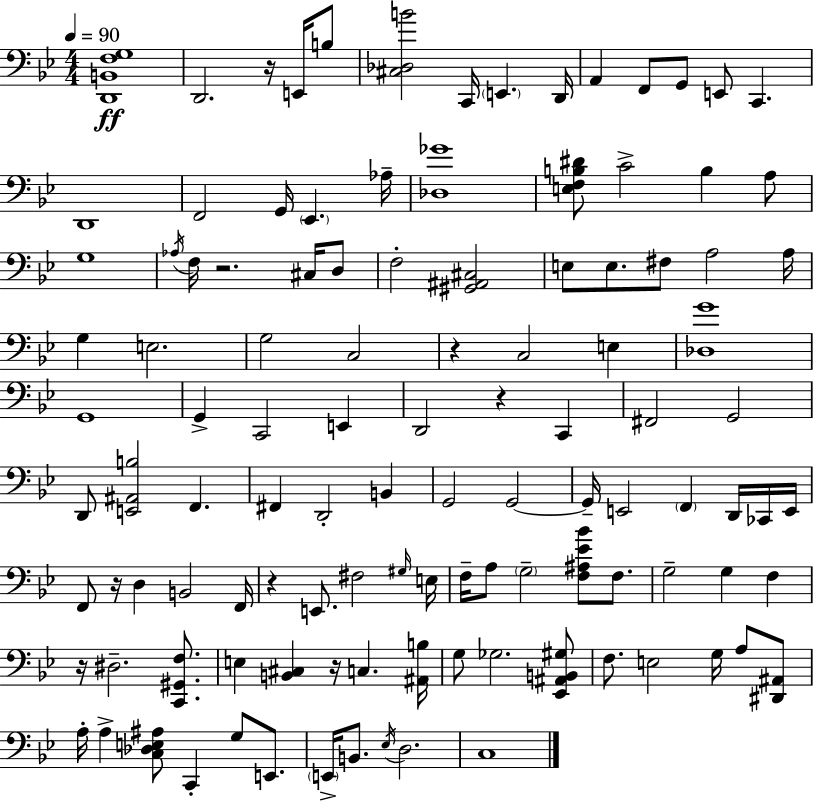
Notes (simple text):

[D2,B2,F3,G3]/w D2/h. R/s E2/s B3/e [C#3,Db3,B4]/h C2/s E2/q. D2/s A2/q F2/e G2/e E2/e C2/q. D2/w F2/h G2/s Eb2/q. Ab3/s [Db3,Gb4]/w [E3,F3,B3,D#4]/e C4/h B3/q A3/e G3/w {Ab3/s} F3/s R/h. C#3/s D3/e F3/h [G#2,A#2,C#3]/h E3/e E3/e. F#3/e A3/h A3/s G3/q E3/h. G3/h C3/h R/q C3/h E3/q [Db3,G4]/w G2/w G2/q C2/h E2/q D2/h R/q C2/q F#2/h G2/h D2/e [E2,A#2,B3]/h F2/q. F#2/q D2/h B2/q G2/h G2/h G2/s E2/h F2/q D2/s Cb2/s E2/s F2/e R/s D3/q B2/h F2/s R/q E2/e. F#3/h {G#3/s} E3/s F3/s A3/e G3/h [F3,A#3,Eb4,Bb4]/e F3/e. G3/h G3/q F3/q R/s D#3/h. [C2,G#2,F3]/e. E3/q [B2,C#3]/q R/s C3/q. [A#2,B3]/s G3/e Gb3/h. [Eb2,A#2,B2,G#3]/e F3/e. E3/h G3/s A3/e [D#2,A#2]/e A3/s A3/q [C3,Db3,E3,A#3]/e C2/q G3/e E2/e. E2/s B2/e. {Eb3/s} D3/h. C3/w